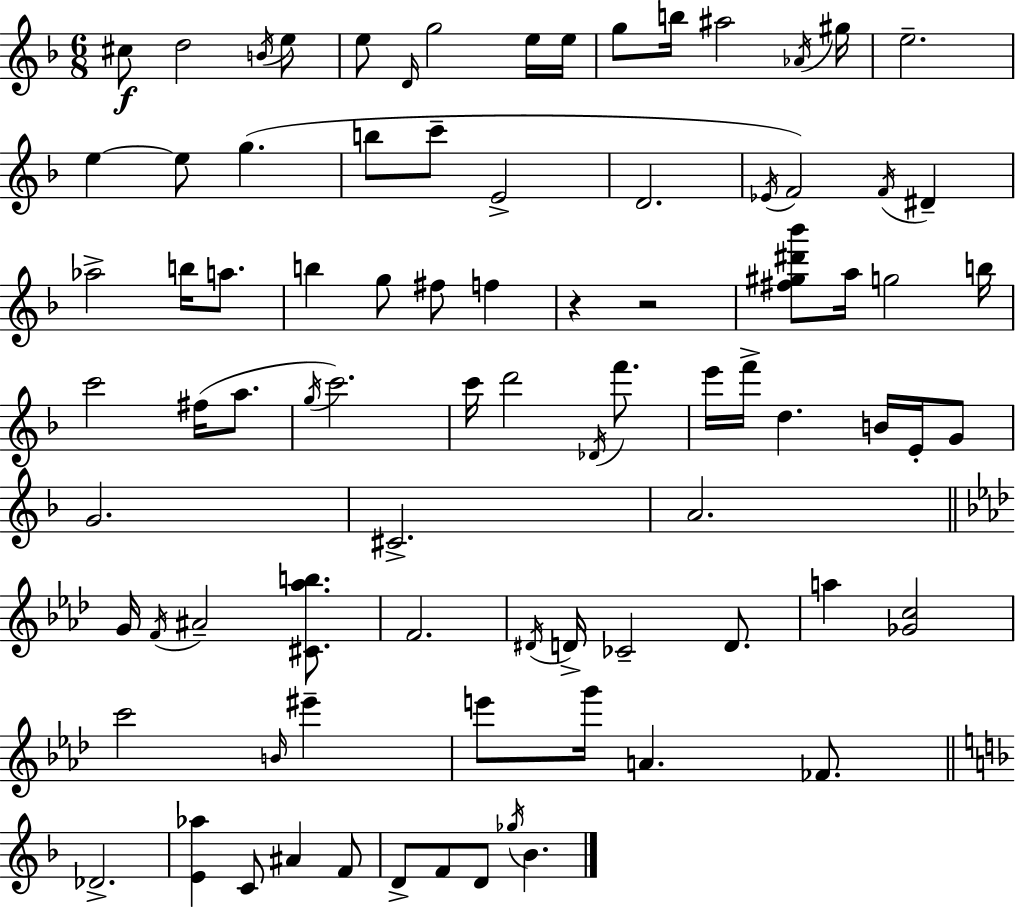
{
  \clef treble
  \numericTimeSignature
  \time 6/8
  \key d \minor
  cis''8\f d''2 \acciaccatura { b'16 } e''8 | e''8 \grace { d'16 } g''2 e''16 e''16 | g''8 b''16 ais''2 \acciaccatura { aes'16 } gis''16 | e''2.-- | \break e''4~ e''8 g''4.( | b''8 c'''8-- e'2-> | d'2. | \acciaccatura { ees'16 }) f'2 \acciaccatura { f'16 } dis'4-- | \break aes''2-> b''16 a''8. | b''4 g''8 fis''8 f''4 | r4 r2 | <fis'' gis'' dis''' bes'''>8 a''16 g''2 b''16 | \break c'''2 fis''16( a''8. | \acciaccatura { g''16 }) c'''2. | c'''16 d'''2 \acciaccatura { des'16 } f'''8. | e'''16 f'''16-> d''4. b'16 e'16-. g'8 | \break g'2. | cis'2.-> | a'2. | \bar "||" \break \key aes \major g'16 \acciaccatura { f'16 } ais'2-- <cis' aes'' b''>8. | f'2. | \acciaccatura { dis'16 } d'16-> ces'2-- d'8. | a''4 <ges' c''>2 | \break c'''2 \grace { b'16 } eis'''4-- | e'''8 g'''16 a'4. fes'8. | \bar "||" \break \key d \minor des'2.-> | <e' aes''>4 c'8 ais'4 f'8 | d'8-> f'8 d'8 \acciaccatura { ges''16 } bes'4. | \bar "|."
}